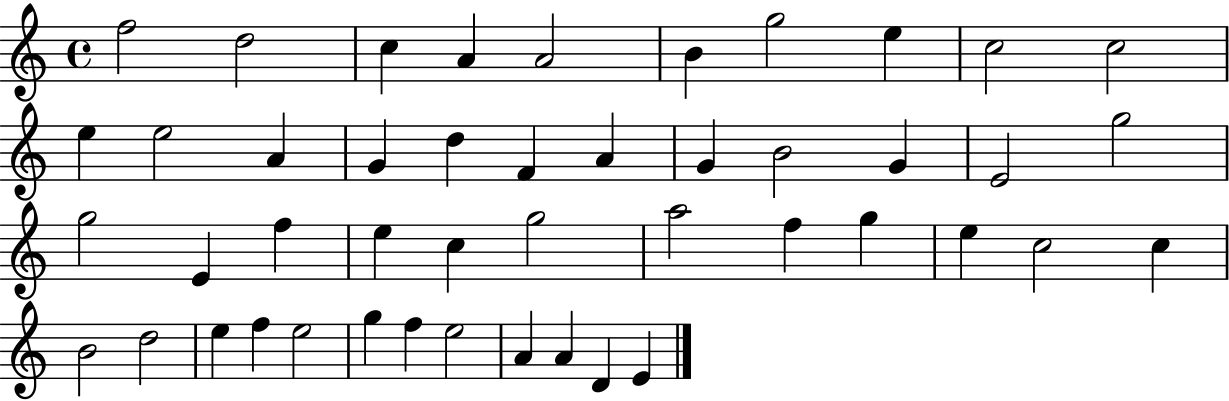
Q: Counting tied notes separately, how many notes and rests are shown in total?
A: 46